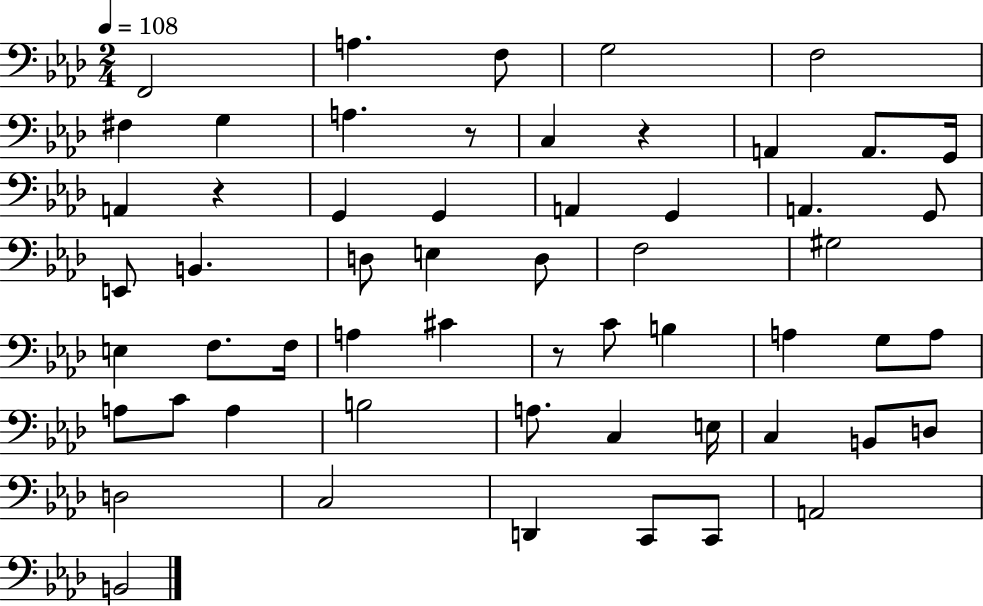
F2/h A3/q. F3/e G3/h F3/h F#3/q G3/q A3/q. R/e C3/q R/q A2/q A2/e. G2/s A2/q R/q G2/q G2/q A2/q G2/q A2/q. G2/e E2/e B2/q. D3/e E3/q D3/e F3/h G#3/h E3/q F3/e. F3/s A3/q C#4/q R/e C4/e B3/q A3/q G3/e A3/e A3/e C4/e A3/q B3/h A3/e. C3/q E3/s C3/q B2/e D3/e D3/h C3/h D2/q C2/e C2/e A2/h B2/h